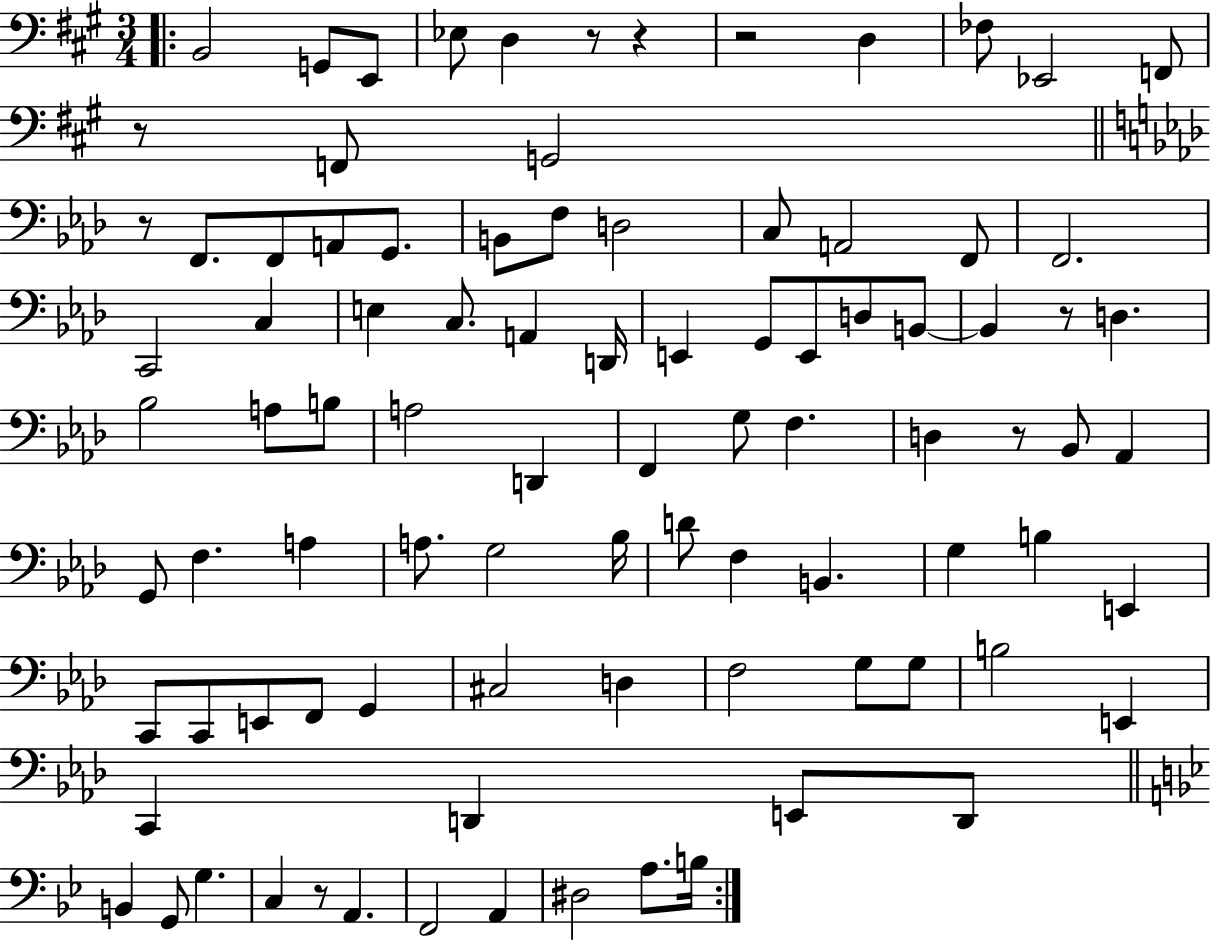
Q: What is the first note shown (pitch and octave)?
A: B2